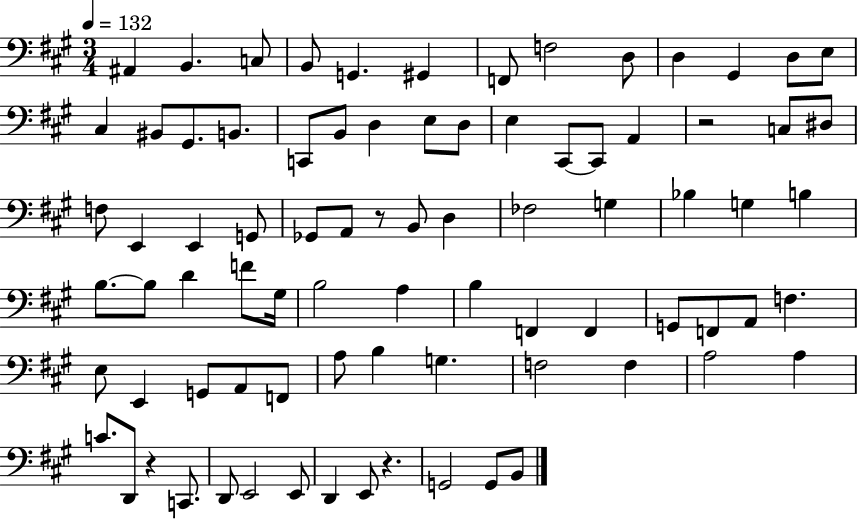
A#2/q B2/q. C3/e B2/e G2/q. G#2/q F2/e F3/h D3/e D3/q G#2/q D3/e E3/e C#3/q B#2/e G#2/e. B2/e. C2/e B2/e D3/q E3/e D3/e E3/q C#2/e C#2/e A2/q R/h C3/e D#3/e F3/e E2/q E2/q G2/e Gb2/e A2/e R/e B2/e D3/q Fb3/h G3/q Bb3/q G3/q B3/q B3/e. B3/e D4/q F4/e G#3/s B3/h A3/q B3/q F2/q F2/q G2/e F2/e A2/e F3/q. E3/e E2/q G2/e A2/e F2/e A3/e B3/q G3/q. F3/h F3/q A3/h A3/q C4/e. D2/e R/q C2/e. D2/e E2/h E2/e D2/q E2/e R/q. G2/h G2/e B2/e